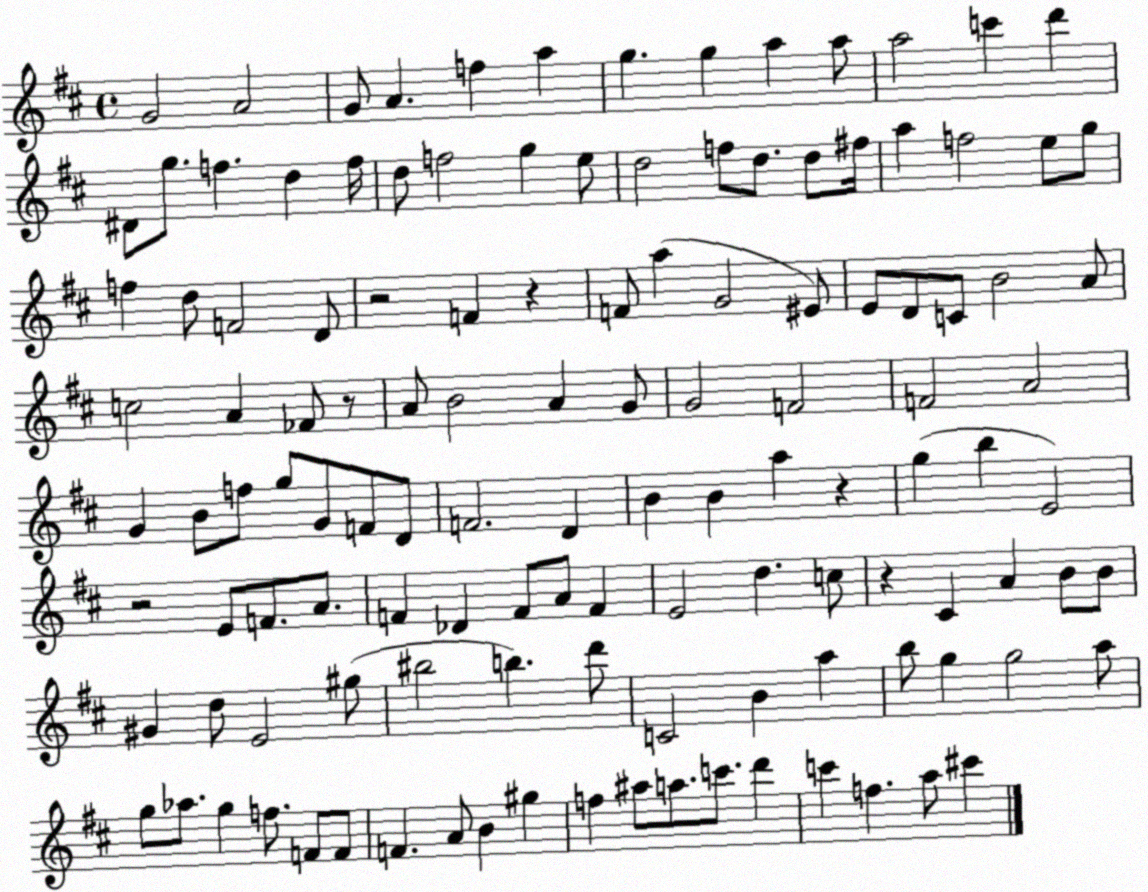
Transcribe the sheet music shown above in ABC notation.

X:1
T:
M:C
L:1/8
K:D
G4 A4 | G A3 =f2 a2 | g3 g2 a2 a | a4 =c'2 d'2 |
^D g3/2 =f3 =d2 =f/2 | d =f4 g2 e | d4 =f d3/2 d ^f/2 | a2 =f4 e g |
=f2 d =F4 D | z4 =F2 z2 | =F (a2 G4 ^E) | E D =C B4 A |
=c4 A2 _F z | A B4 A2 G | G4 =F4 | =F4 A4 |
G2 B =f g G =F D | =F6 D2 | B2 B2 a2 z2 | (g2 b2 E4) |
z4 E =F3/2 A3/2 | =F2 _D2 =F A =F2 | E4 d3 =c | z2 C2 A2 B B |
^G2 d E4 (^g | ^b4 =b3) d' | =C4 B2 a2 | b g2 g4 a |
g _a3/2 g2 =f3/2 =F =F | =F3 A B2 ^g2 | =f2 ^a =a3/2 =c'3/2 d'2 | =c'2 =f3 a ^c'2 |]